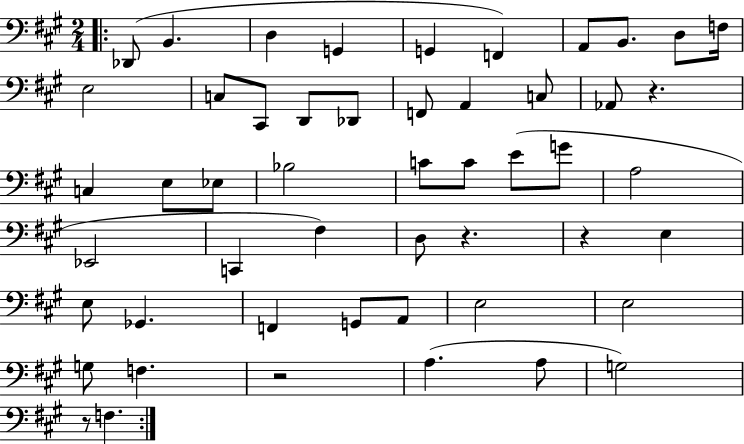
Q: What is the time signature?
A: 2/4